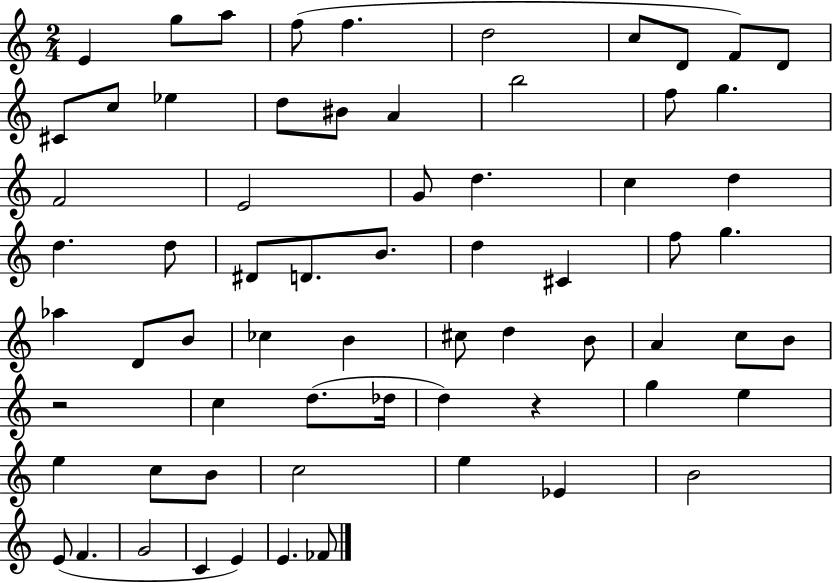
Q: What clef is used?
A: treble